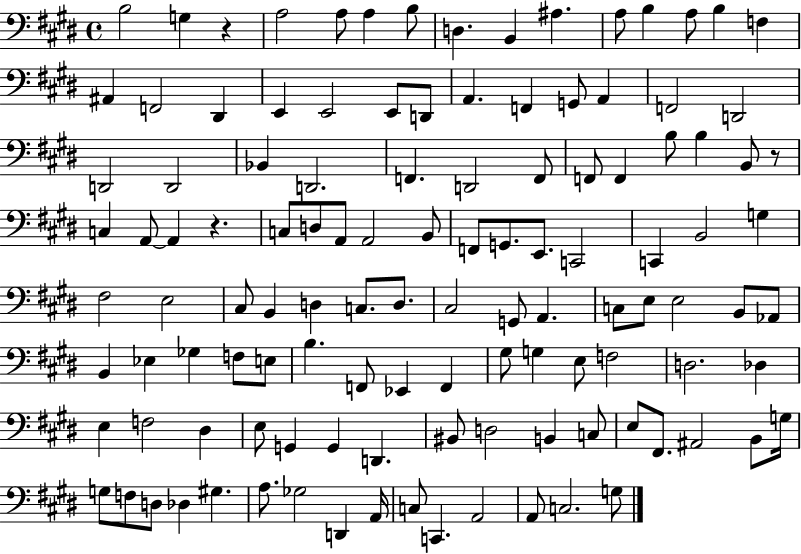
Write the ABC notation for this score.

X:1
T:
M:C
L:1/8
K:E clef=bass
B,4 =G,2 z2 | A,4 A, A,2 B, | =D,3 B,,2 ^A,3 | A, B,2 A, B,2 =F,2 |
^A,,2 =F,,4 D,,2 | E,,2 E,,4 E,, =D,, | A,,3 =F,,2 =G,, A,,2 | =F,,4 =D,,4 |
=D,,4 =D,,4 | _B,,2 =D,,6 | =F,,3 =D,,4 =F,, | =F,, =F,,2 B, B,2 B,, z |
=C,2 A,,- A,,2 z3 | =C, =D, A,, A,,4 B,, | =F,, =G,,3/2 E,,3/2 =C,,4 | =C,,2 B,,4 =G,2 |
F,4 E,4 | C, B,,2 =D,2 =C,3/2 =D,3/2 | C,4 =G,, A,,3 | =C, E, E,4 B,, _A,, |
B,,2 _E,2 _G,2 =F, =E, | B,3 =F,, _E,,2 =F,,2 | G, =G,2 E, =F,4 | =D,6 _D,2 |
E,2 =F,4 D,2 | E, =G,,2 =G,,2 =D,,3 | ^B,, =D,4 =B,,2 =C, | E, F,,3/2 ^A,,4 B,, =G,/2 |
=G, =F, =D, _D,2 ^G,3 | A,3/2 _G,4 =D,,2 A,,/2 | =C, =C,,3 A,,4 | A,, =C,6 =G, |]